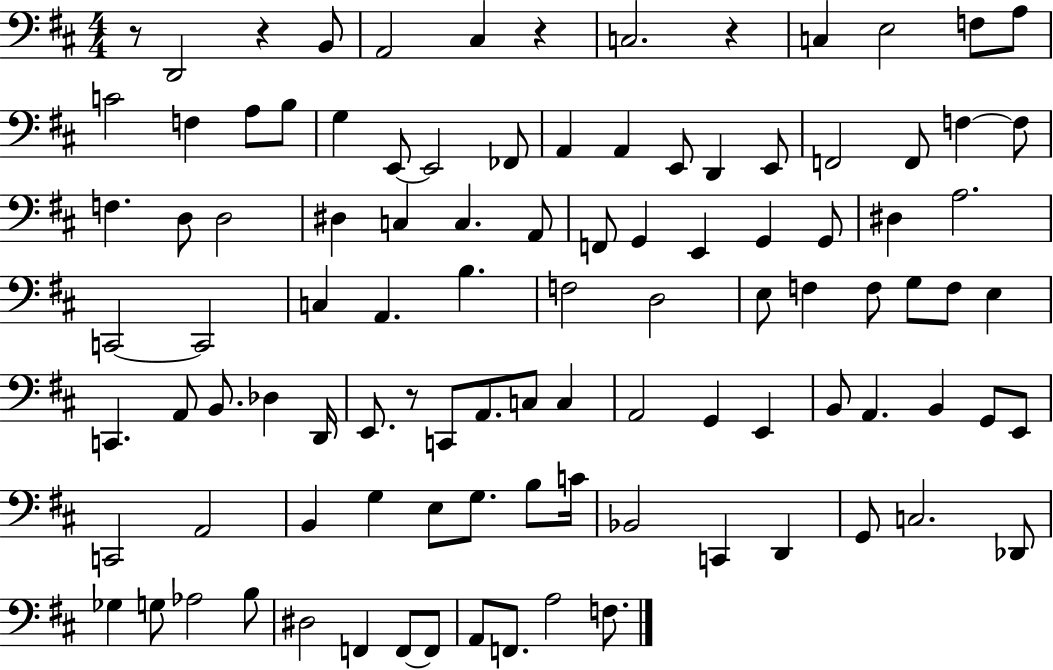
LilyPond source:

{
  \clef bass
  \numericTimeSignature
  \time 4/4
  \key d \major
  r8 d,2 r4 b,8 | a,2 cis4 r4 | c2. r4 | c4 e2 f8 a8 | \break c'2 f4 a8 b8 | g4 e,8~ e,2 fes,8 | a,4 a,4 e,8 d,4 e,8 | f,2 f,8 f4~ f8 | \break f4. d8 d2 | dis4 c4 c4. a,8 | f,8 g,4 e,4 g,4 g,8 | dis4 a2. | \break c,2~ c,2 | c4 a,4. b4. | f2 d2 | e8 f4 f8 g8 f8 e4 | \break c,4. a,8 b,8. des4 d,16 | e,8. r8 c,8 a,8. c8 c4 | a,2 g,4 e,4 | b,8 a,4. b,4 g,8 e,8 | \break c,2 a,2 | b,4 g4 e8 g8. b8 c'16 | bes,2 c,4 d,4 | g,8 c2. des,8 | \break ges4 g8 aes2 b8 | dis2 f,4 f,8~ f,8 | a,8 f,8. a2 f8. | \bar "|."
}